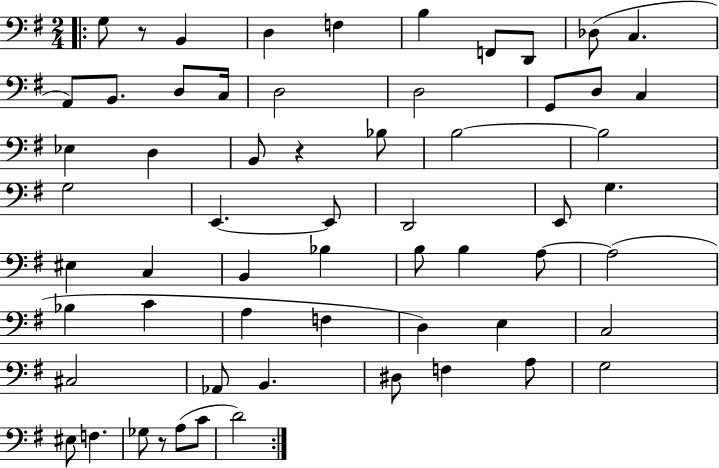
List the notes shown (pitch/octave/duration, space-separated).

G3/e R/e B2/q D3/q F3/q B3/q F2/e D2/e Db3/e C3/q. A2/e B2/e. D3/e C3/s D3/h D3/h G2/e D3/e C3/q Eb3/q D3/q B2/e R/q Bb3/e B3/h B3/h G3/h E2/q. E2/e D2/h E2/e G3/q. E#3/q C3/q B2/q Bb3/q B3/e B3/q A3/e A3/h Bb3/q C4/q A3/q F3/q D3/q E3/q C3/h C#3/h Ab2/e B2/q. D#3/e F3/q A3/e G3/h E#3/e F3/q. Gb3/e R/e A3/e C4/e D4/h